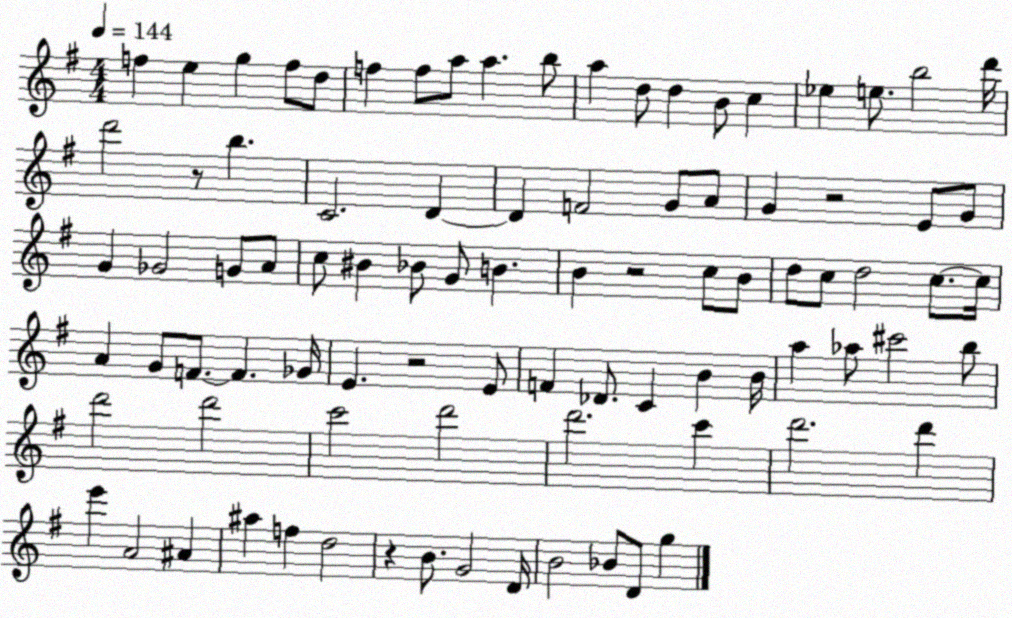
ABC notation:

X:1
T:
M:4/4
L:1/8
Q:1/4=144
K:G
=f2 e2 g2 =f d | =f2 =f a a3 b | a2 d d2 B c2 | _e2 =e3/2 b4 d'/2 |
d'4 z b3 | C6 D2- | D2 =F4 G A | G2 z4 E G |
G2 _G4 =G A | c ^B2 _B G =B3 | B2 z4 c B | d c d4 c3/2- c/2 |
A2 G =F3/2- =F3 _G/2 | E3 z4 E | =F2 _D3/2 C2 B2 B/2 | a2 _a ^c'4 b |
d'4 d'4 | c'4 d'4 | d'6 c'2 | d'6 d'2 |
e'2 A4 ^A2 | ^a2 =f2 d4 | z2 B3/2 G4 D/2 | B4 _B D g2 |]